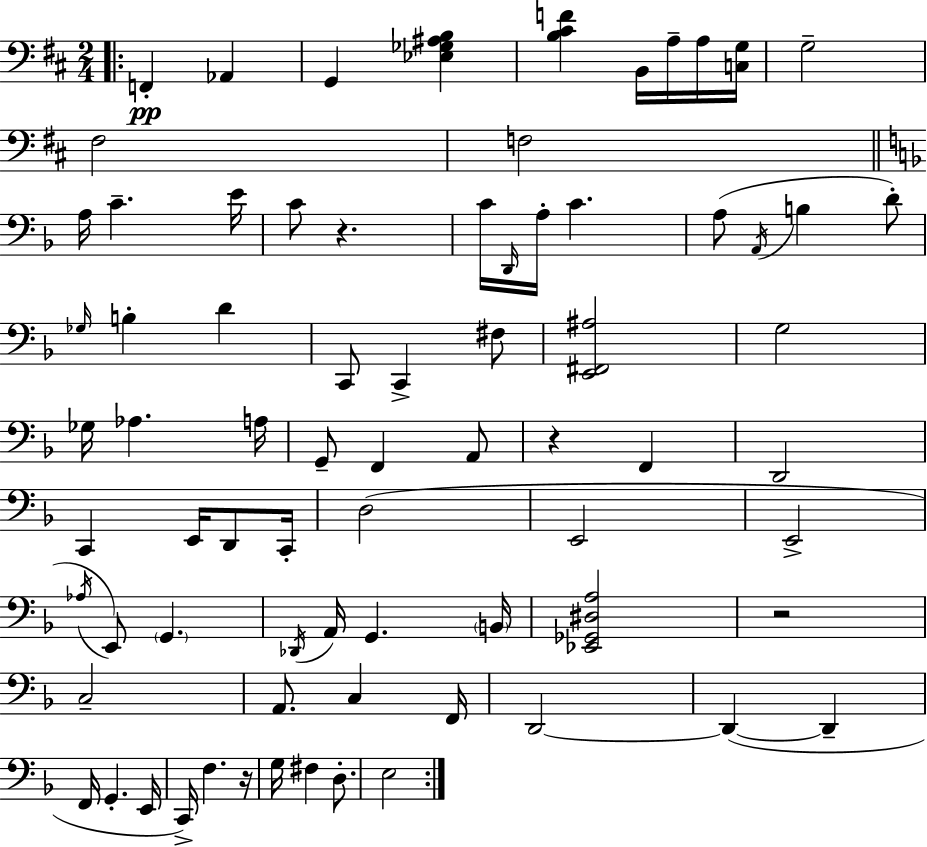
{
  \clef bass
  \numericTimeSignature
  \time 2/4
  \key d \major
  \repeat volta 2 { \bar ".|:" f,4-.\pp aes,4 | g,4 <ees ges ais b>4 | <b cis' f'>4 b,16 a16-- a16 <c g>16 | g2-- | \break fis2 | f2 | \bar "||" \break \key f \major a16 c'4.-- e'16 | c'8 r4. | c'16 \grace { d,16 } a16-. c'4. | a8( \acciaccatura { a,16 } b4 d'8-.) | \break \grace { ges16 } b4-. d'4 | c,8 c,4-> fis8 | <e, fis, ais>2 | g2 | \break ges16 aes4. a16 | g,8-- f,4 a,8 | r4 f,4 | d,2 | \break c,4 e,16 d,8 c,16-. | d2( | e,2 | e,2-> | \break \acciaccatura { aes16 }) e,8 \parenthesize g,4. | \acciaccatura { des,16 } a,16 g,4. \parenthesize b,16 | <ees, ges, dis a>2 | r2 | \break c2-- | a,8. c4 f,16 | d,2~ | d,4~( d,4-- | \break f,16 g,4.-. e,16 | c,16->) f4. r16 | g16 fis4 d8.-. | e2 | \break }
}